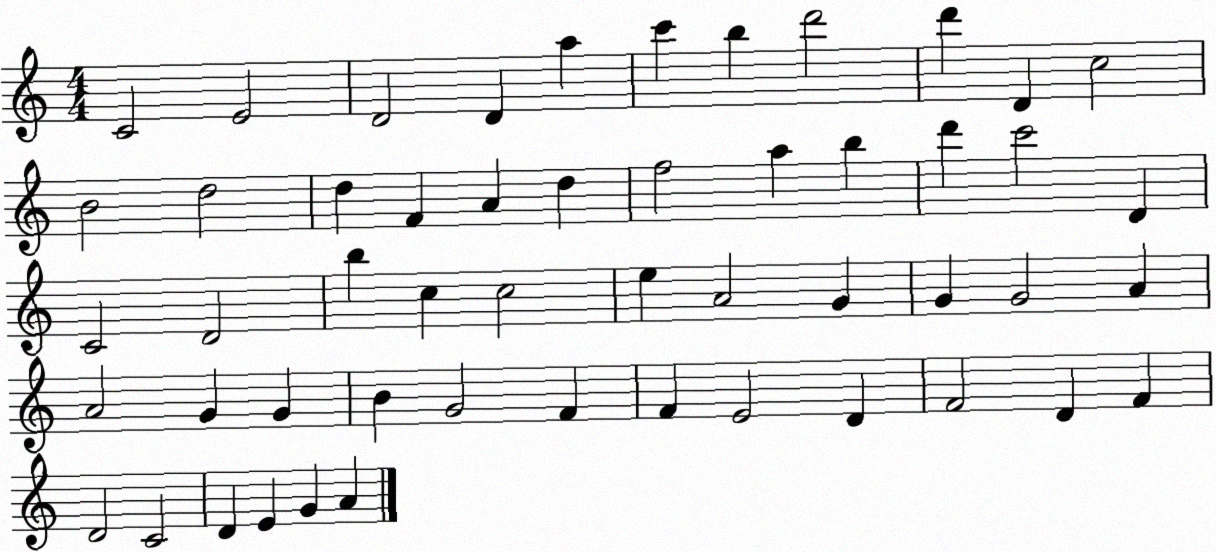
X:1
T:
M:4/4
L:1/8
K:C
C4 E4 | D4 D2 a2 | c'2 b2 d'4 | d'2 D2 c4 |
B4 d4 | d2 F2 A2 d2 | f4 a2 b2 | d'2 c'4 D2 |
C4 D4 | b2 c2 c4 | e2 A4 G2 | G2 G4 A2 |
A4 G2 G2 | B2 G4 F2 | F2 E4 D2 | F4 D2 F2 |
D4 C4 | D2 E2 G2 A2 |]